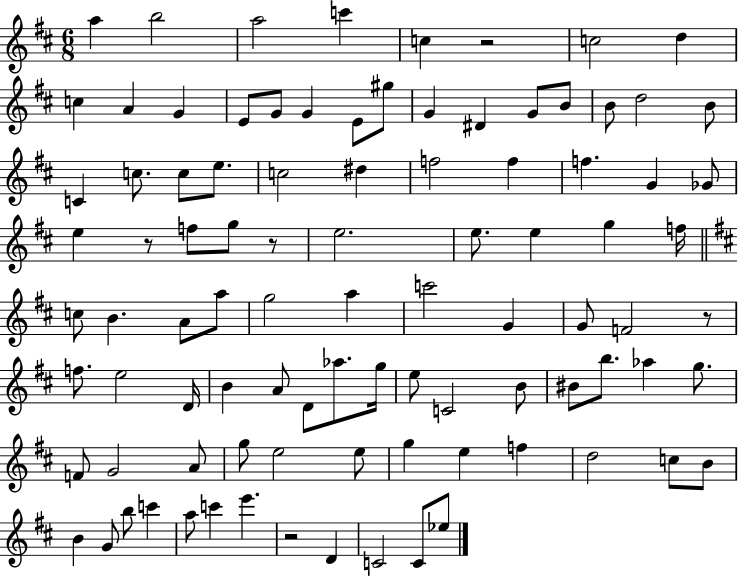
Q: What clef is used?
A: treble